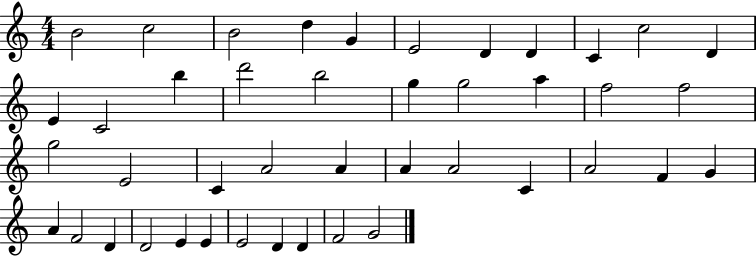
X:1
T:
M:4/4
L:1/8
K:C
B4 c4 | B4 d2 G2 | E4 D2 D2 | C2 c4 D2 |
E2 C4 b2 | d'4 b4 | g2 g4 a2 | f4 f4 |
g4 E4 | C2 A4 A2 | A2 A4 C2 | A4 F2 G2 |
A2 F4 D2 | D4 E2 E2 | E4 D2 D2 | F4 G4 |]